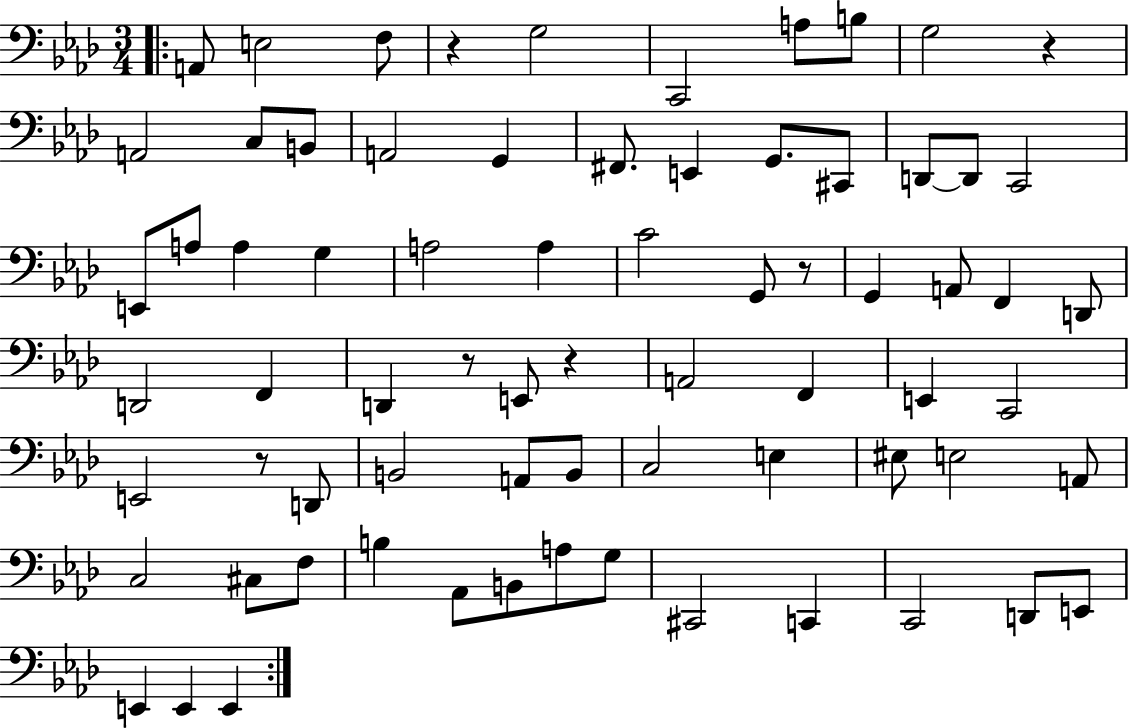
{
  \clef bass
  \numericTimeSignature
  \time 3/4
  \key aes \major
  \repeat volta 2 { \bar ".|:" a,8 e2 f8 | r4 g2 | c,2 a8 b8 | g2 r4 | \break a,2 c8 b,8 | a,2 g,4 | fis,8. e,4 g,8. cis,8 | d,8~ d,8 c,2 | \break e,8 a8 a4 g4 | a2 a4 | c'2 g,8 r8 | g,4 a,8 f,4 d,8 | \break d,2 f,4 | d,4 r8 e,8 r4 | a,2 f,4 | e,4 c,2 | \break e,2 r8 d,8 | b,2 a,8 b,8 | c2 e4 | eis8 e2 a,8 | \break c2 cis8 f8 | b4 aes,8 b,8 a8 g8 | cis,2 c,4 | c,2 d,8 e,8 | \break e,4 e,4 e,4 | }
}